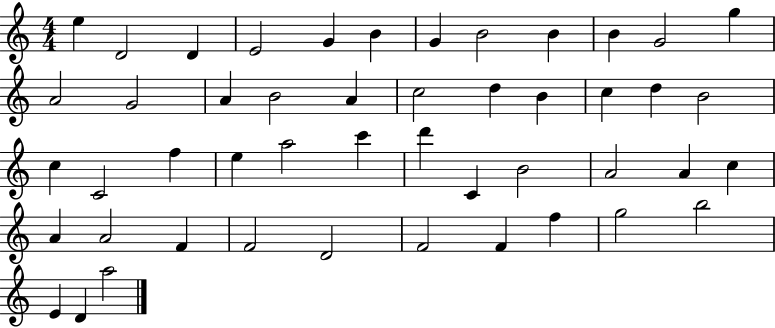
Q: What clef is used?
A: treble